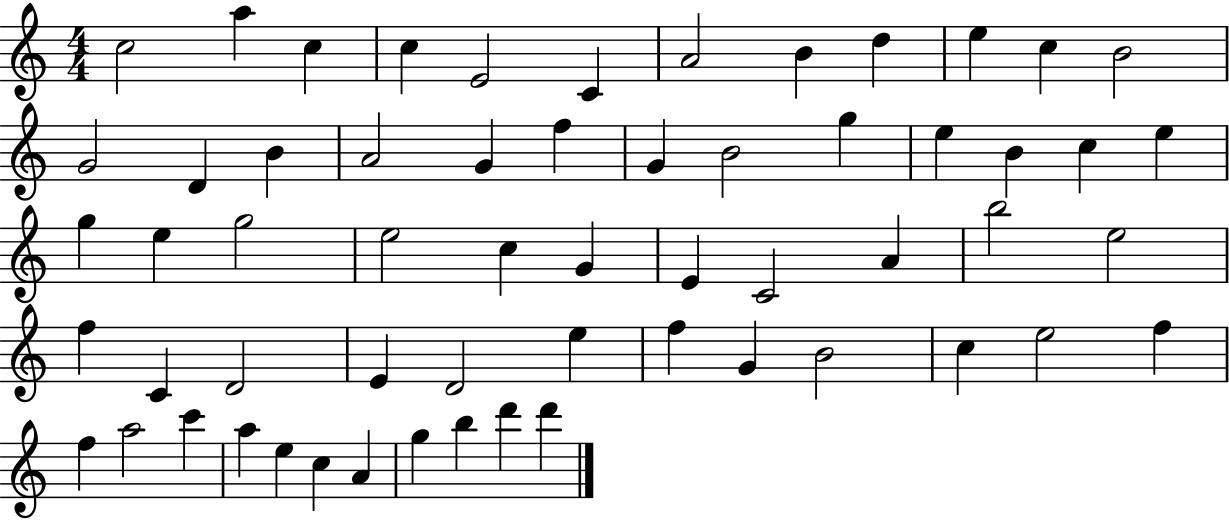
X:1
T:
M:4/4
L:1/8
K:C
c4 a2 c2 | c2 E4 C2 | A4 B2 d2 | e2 c2 B4 |
G4 D2 B2 | A4 G2 f2 | G2 B4 g2 | e2 B2 c2 e2 |
g2 e2 g4 | e4 c2 G2 | E2 C4 A2 | b4 e4 |
f2 C2 D4 | E2 D4 e2 | f2 G2 B4 | c2 e4 f2 |
f2 a4 c'2 | a2 e2 c2 A2 | g2 b2 d'2 d'2 |]